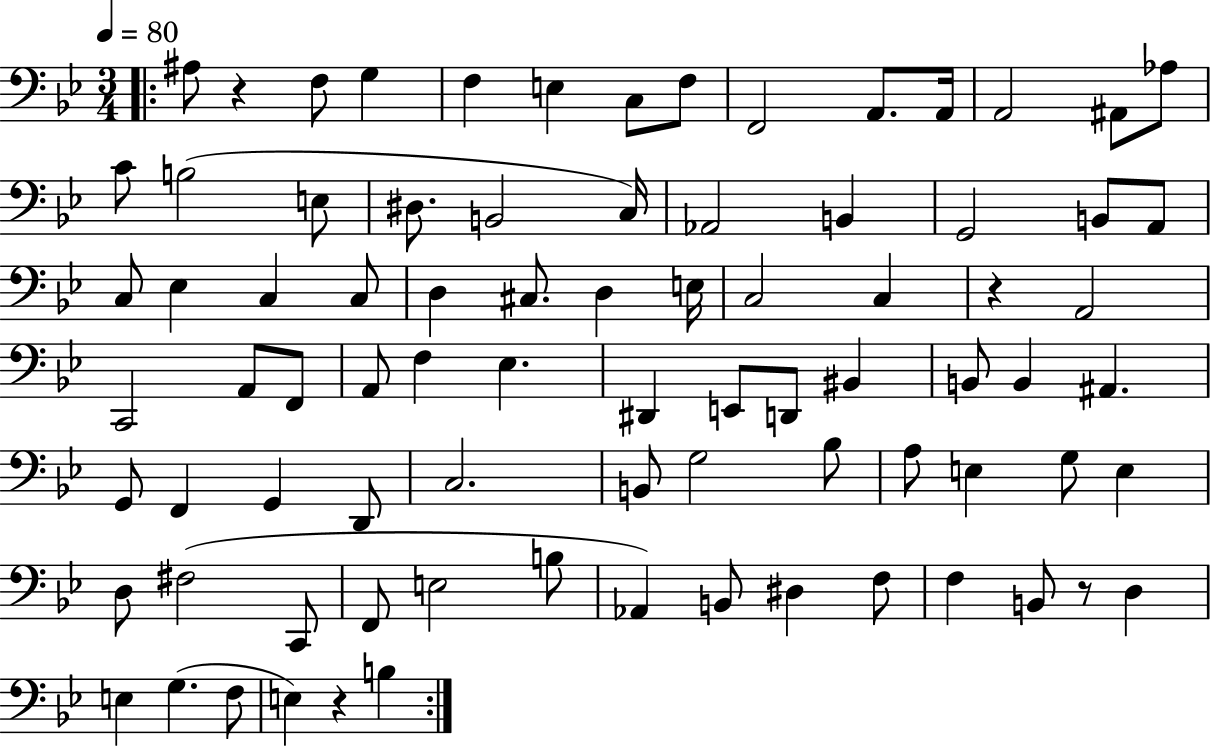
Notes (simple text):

A#3/e R/q F3/e G3/q F3/q E3/q C3/e F3/e F2/h A2/e. A2/s A2/h A#2/e Ab3/e C4/e B3/h E3/e D#3/e. B2/h C3/s Ab2/h B2/q G2/h B2/e A2/e C3/e Eb3/q C3/q C3/e D3/q C#3/e. D3/q E3/s C3/h C3/q R/q A2/h C2/h A2/e F2/e A2/e F3/q Eb3/q. D#2/q E2/e D2/e B#2/q B2/e B2/q A#2/q. G2/e F2/q G2/q D2/e C3/h. B2/e G3/h Bb3/e A3/e E3/q G3/e E3/q D3/e F#3/h C2/e F2/e E3/h B3/e Ab2/q B2/e D#3/q F3/e F3/q B2/e R/e D3/q E3/q G3/q. F3/e E3/q R/q B3/q